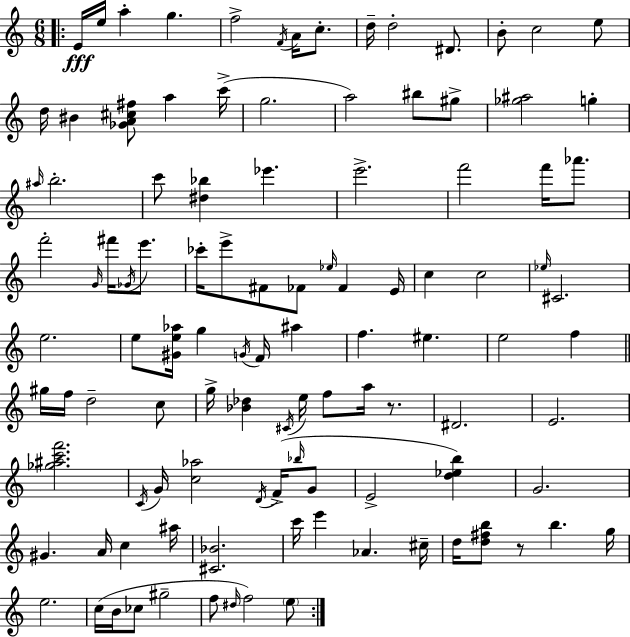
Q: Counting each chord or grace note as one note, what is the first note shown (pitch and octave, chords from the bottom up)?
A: E4